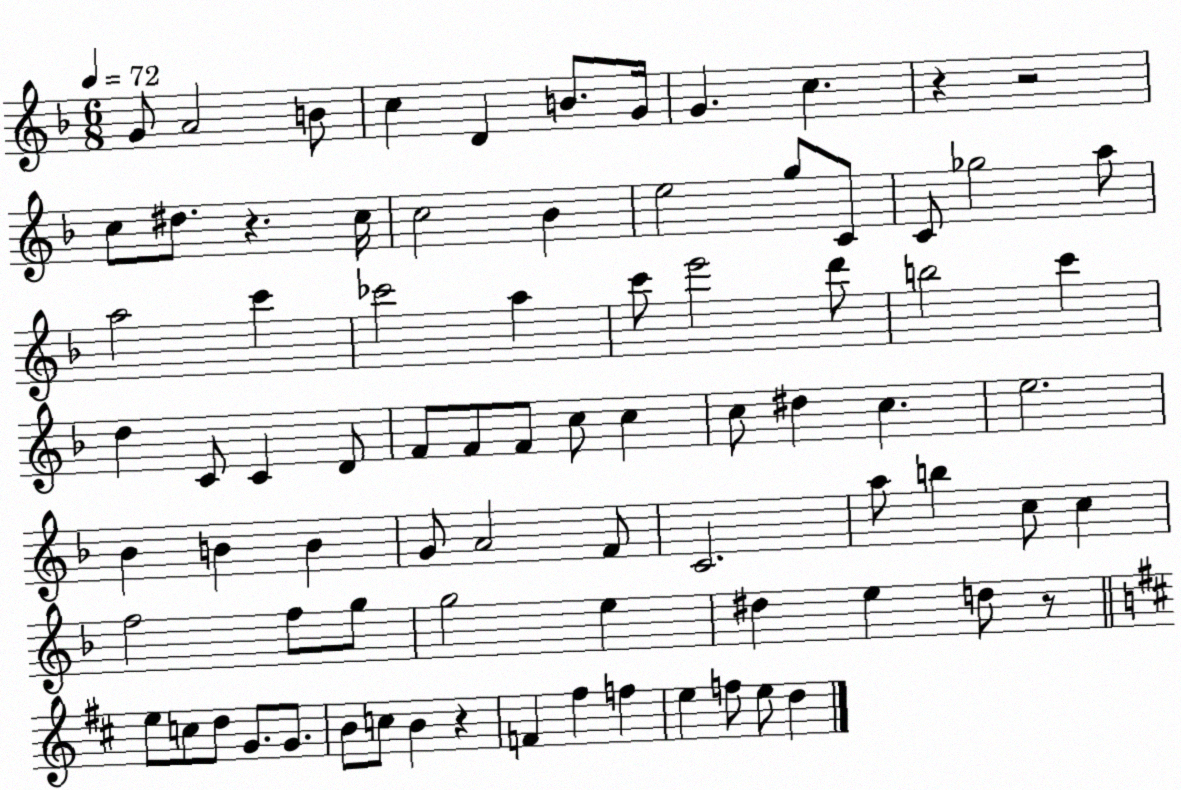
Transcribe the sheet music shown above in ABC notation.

X:1
T:
M:6/8
L:1/8
Q:1/4=72
K:F
G A4 =B | c2 D2 =B3/2 G/2 | G3 c3 | z2 z4 |
c ^d3/2 z3 c/2 | c4 B2 | e4 g C | C _g4 a |
a4 c'2 | _c'4 a2 | c' e'4 d' | =b4 c'2 |
d2 C C2 D | F F F c c2 | c ^d2 c3 | e6 |
B2 =B2 =B2 | G A4 F | C6 | a =b2 c c2 |
f4 f g | g4 e2 | ^d2 e2 =d z ||
K:Bm
e =c d G3/2 G3/2 | B =c B2 z2 | =F2 ^f2 =f2 | e2 =f e d2 |]